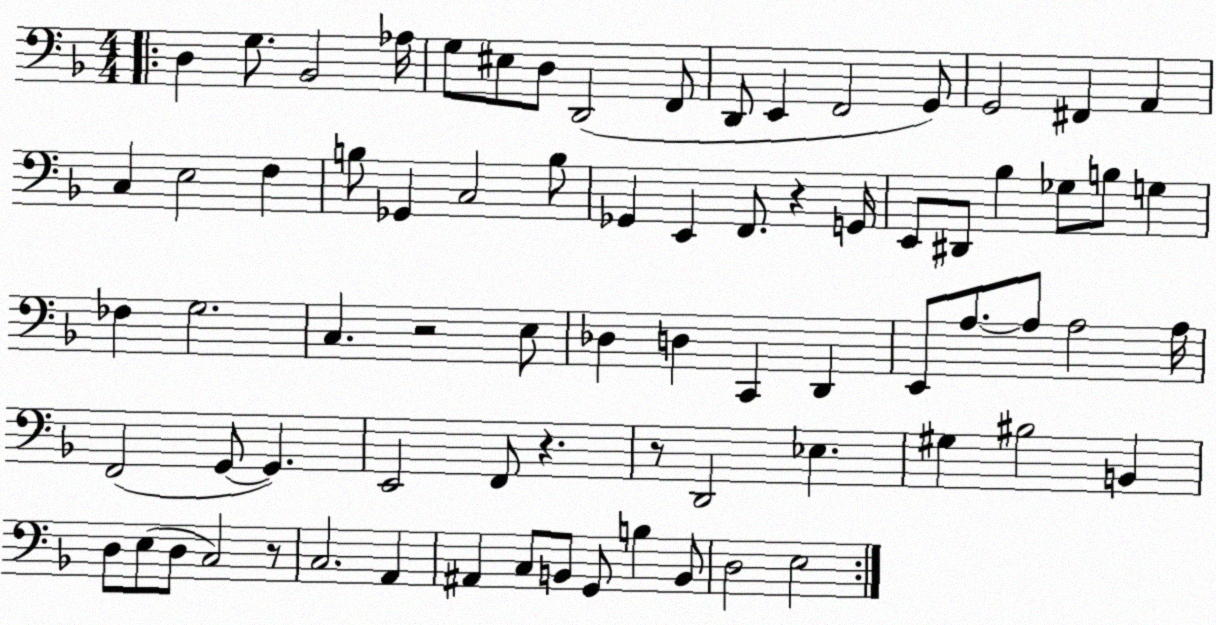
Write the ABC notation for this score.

X:1
T:
M:4/4
L:1/8
K:F clef=bass
|: D,2 G,3/2 B,,4 _A,/2 | G, ^E, D, (D,,4 F,, | D,, E,,2 F,,4 G,,) | G,,4 ^F,,2 A,,2 |
C,2 E,4 F,2 | =B, _G,,2 C,4 =B, | _G,,2 E,,2 F,,3/2 z2 =G,,/2 | E,, ^D,, B,2 _G, =B, =G,2 |
_F,2 G,6 | C,3 z4 E, | _D,2 =D,2 C,,2 =D,,2 | E,, A,3/2- A, A,4 A,/2 |
(F,,4 G,,- G,,3) | E,,4 F,, z3 | z D,,4 _E,3 | ^G,2 ^B,4 =B,,2 |
D, (E, D, C,4) z | C,6 A,,2 | ^A,,2 C, =B,, G,, =B,2 =B,, | D,4 E,4 :|